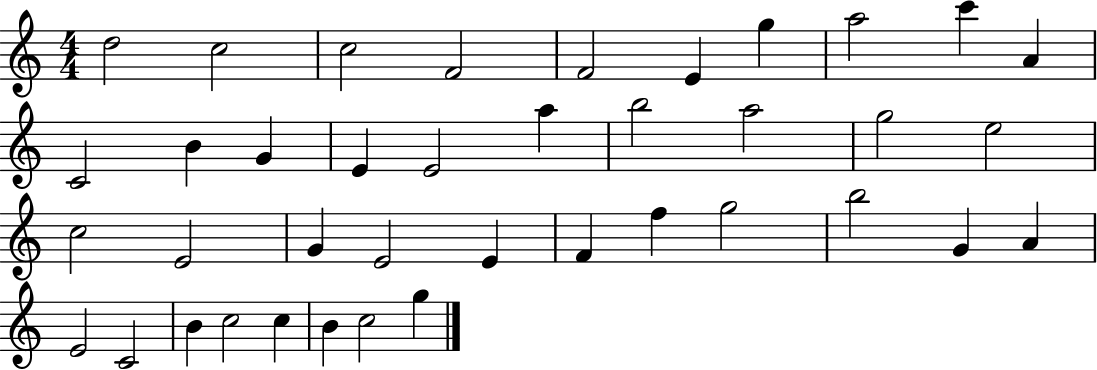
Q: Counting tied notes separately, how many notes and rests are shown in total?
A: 39